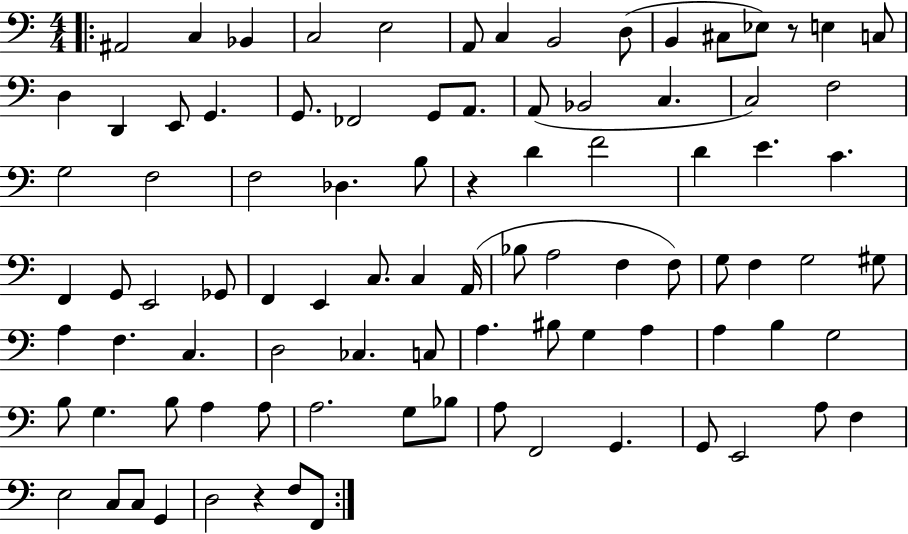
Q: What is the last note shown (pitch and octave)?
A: F2